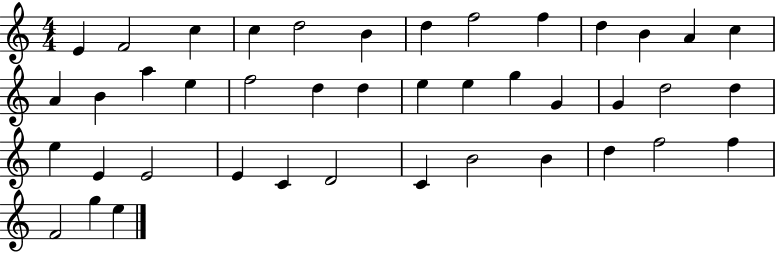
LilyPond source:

{
  \clef treble
  \numericTimeSignature
  \time 4/4
  \key c \major
  e'4 f'2 c''4 | c''4 d''2 b'4 | d''4 f''2 f''4 | d''4 b'4 a'4 c''4 | \break a'4 b'4 a''4 e''4 | f''2 d''4 d''4 | e''4 e''4 g''4 g'4 | g'4 d''2 d''4 | \break e''4 e'4 e'2 | e'4 c'4 d'2 | c'4 b'2 b'4 | d''4 f''2 f''4 | \break f'2 g''4 e''4 | \bar "|."
}